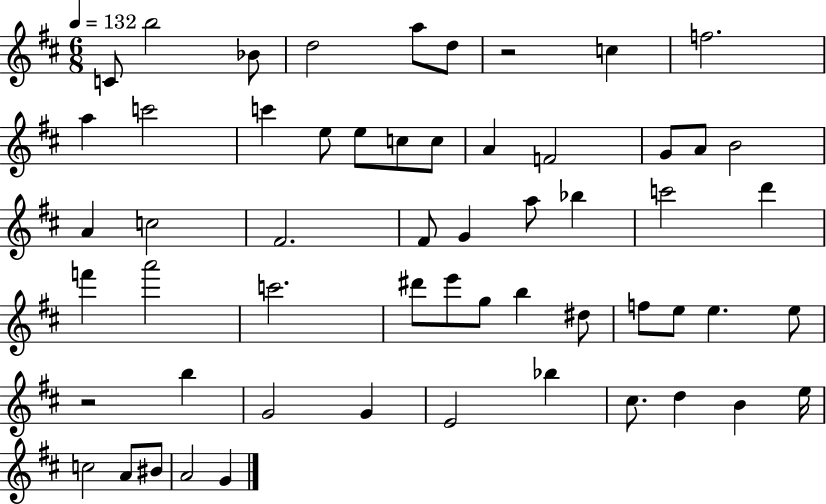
{
  \clef treble
  \numericTimeSignature
  \time 6/8
  \key d \major
  \tempo 4 = 132
  c'8 b''2 bes'8 | d''2 a''8 d''8 | r2 c''4 | f''2. | \break a''4 c'''2 | c'''4 e''8 e''8 c''8 c''8 | a'4 f'2 | g'8 a'8 b'2 | \break a'4 c''2 | fis'2. | fis'8 g'4 a''8 bes''4 | c'''2 d'''4 | \break f'''4 a'''2 | c'''2. | dis'''8 e'''8 g''8 b''4 dis''8 | f''8 e''8 e''4. e''8 | \break r2 b''4 | g'2 g'4 | e'2 bes''4 | cis''8. d''4 b'4 e''16 | \break c''2 a'8 bis'8 | a'2 g'4 | \bar "|."
}